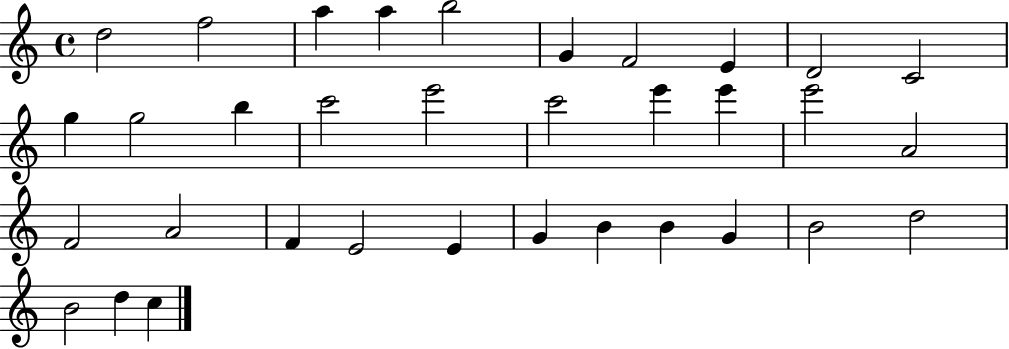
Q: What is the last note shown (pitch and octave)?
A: C5